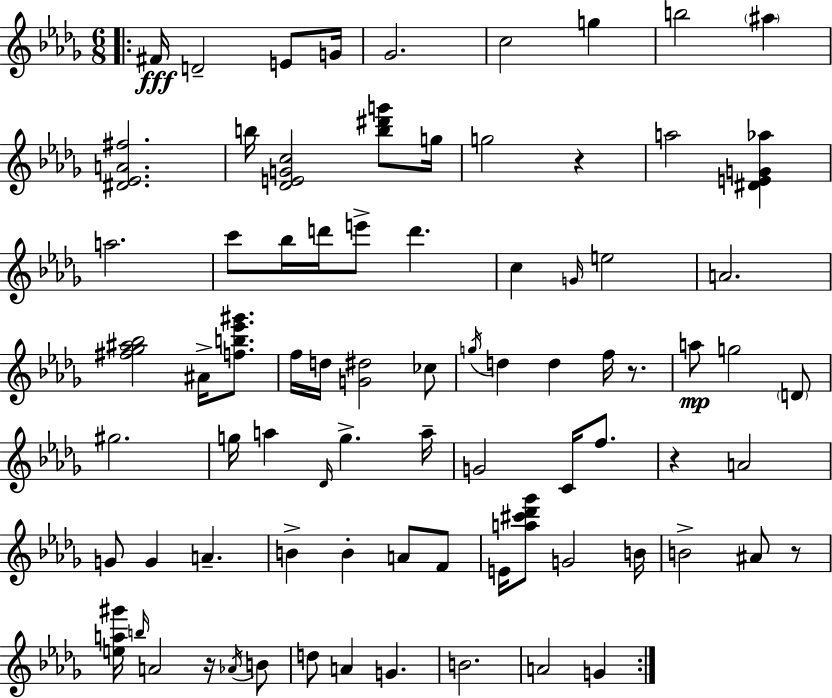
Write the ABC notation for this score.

X:1
T:
M:6/8
L:1/8
K:Bbm
|: !fff!^F/2 !tenuto!=D4 =E =G/2 | G6 | c4 =g2 | =b4 ^a2 |
[^DE=A^f]6 | =b/2 [D=E=Gc]4 [=b^d'=g'] =g/2 | =g4 z2 | =a4 [^D=E=G_a]2 |
=a6 | c' b/2 =d'/2 !accent!=e' =d'3 | c2 {=G/2} =e4 | =A6 |
[^fg^ab]4 !accent!^A/2 [=f=be'^g']3/2 | f/2 =d/2 [=G^d]4 _c | {/=g/2} =d2 =d2 f/2 z3/2 | !mp!=a =g4 =D |
^g6 | =g/2 =a2 {D/2} !accent!=g3 !tenuto!=a/2 | =G4 C/2 f3/2 | z2 =A4 |
=G =G2 !tenuto!=A3 | !accent!=B2 .=B2 =A F | =E/2 [=a^c'd'g'] =G4 =B/2 | !accent!=B4 ^A z |
[=e=a^g']/2 {=b/2} =A4 z/2 {/_A/2} =B | =d =A2 =G3 | =B6 | =A4 =G2 :|